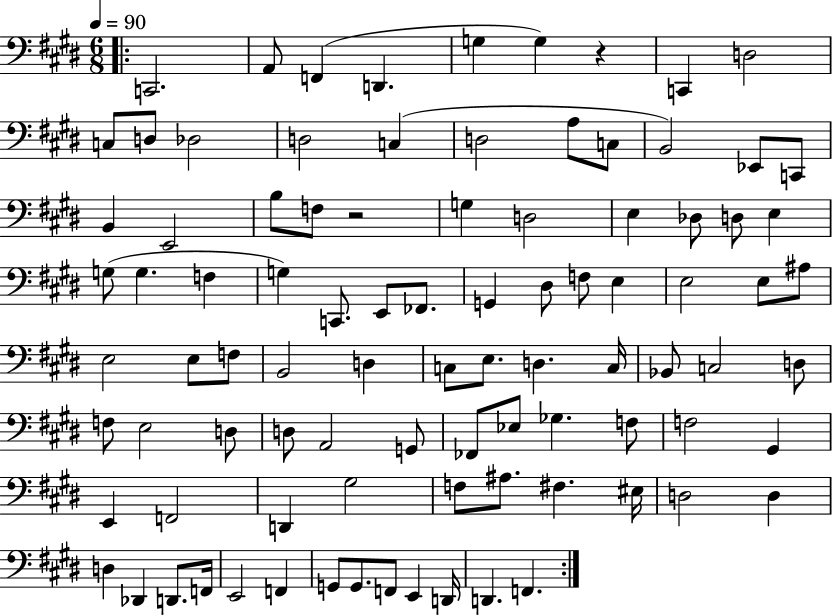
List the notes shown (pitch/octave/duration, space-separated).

C2/h. A2/e F2/q D2/q. G3/q G3/q R/q C2/q D3/h C3/e D3/e Db3/h D3/h C3/q D3/h A3/e C3/e B2/h Eb2/e C2/e B2/q E2/h B3/e F3/e R/h G3/q D3/h E3/q Db3/e D3/e E3/q G3/e G3/q. F3/q G3/q C2/e. E2/e Fb2/e. G2/q D#3/e F3/e E3/q E3/h E3/e A#3/e E3/h E3/e F3/e B2/h D3/q C3/e E3/e. D3/q. C3/s Bb2/e C3/h D3/e F3/e E3/h D3/e D3/e A2/h G2/e Fb2/e Eb3/e Gb3/q. F3/e F3/h G#2/q E2/q F2/h D2/q G#3/h F3/e A#3/e. F#3/q. E#3/s D3/h D3/q D3/q Db2/q D2/e. F2/s E2/h F2/q G2/e G2/e. F2/e E2/q D2/s D2/q. F2/q.